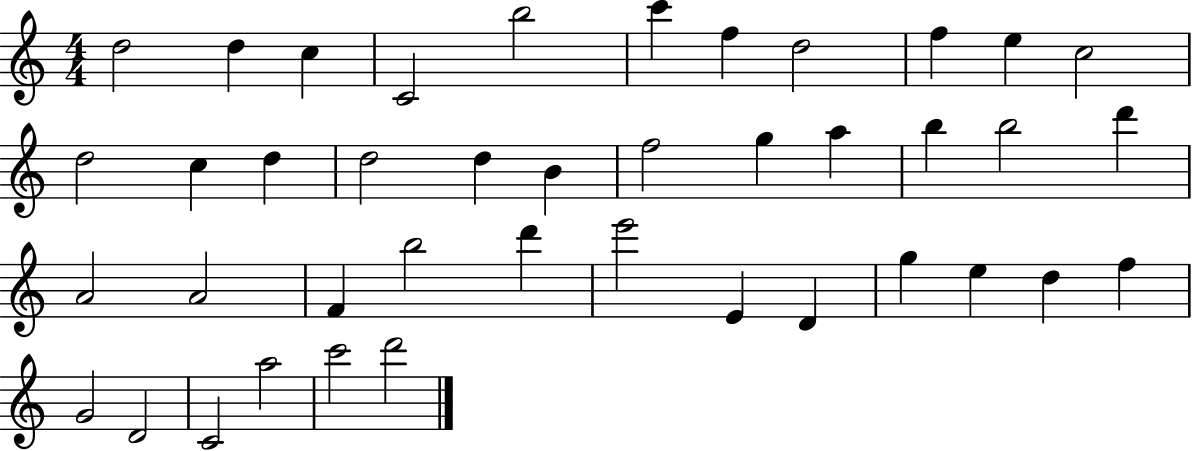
X:1
T:
M:4/4
L:1/8
K:C
d4 d2 c2 | C4 b4 | c'2 f2 d4 | f2 e2 c4 |
d4 c2 d2 | d4 d2 B2 | f4 g2 a2 | b2 b4 d'2 |
A4 A4 | F2 b4 d'2 | e'4 E2 D2 | g2 e2 d2 f2 |
G4 D4 | C4 a4 | c'4 d'4 |]